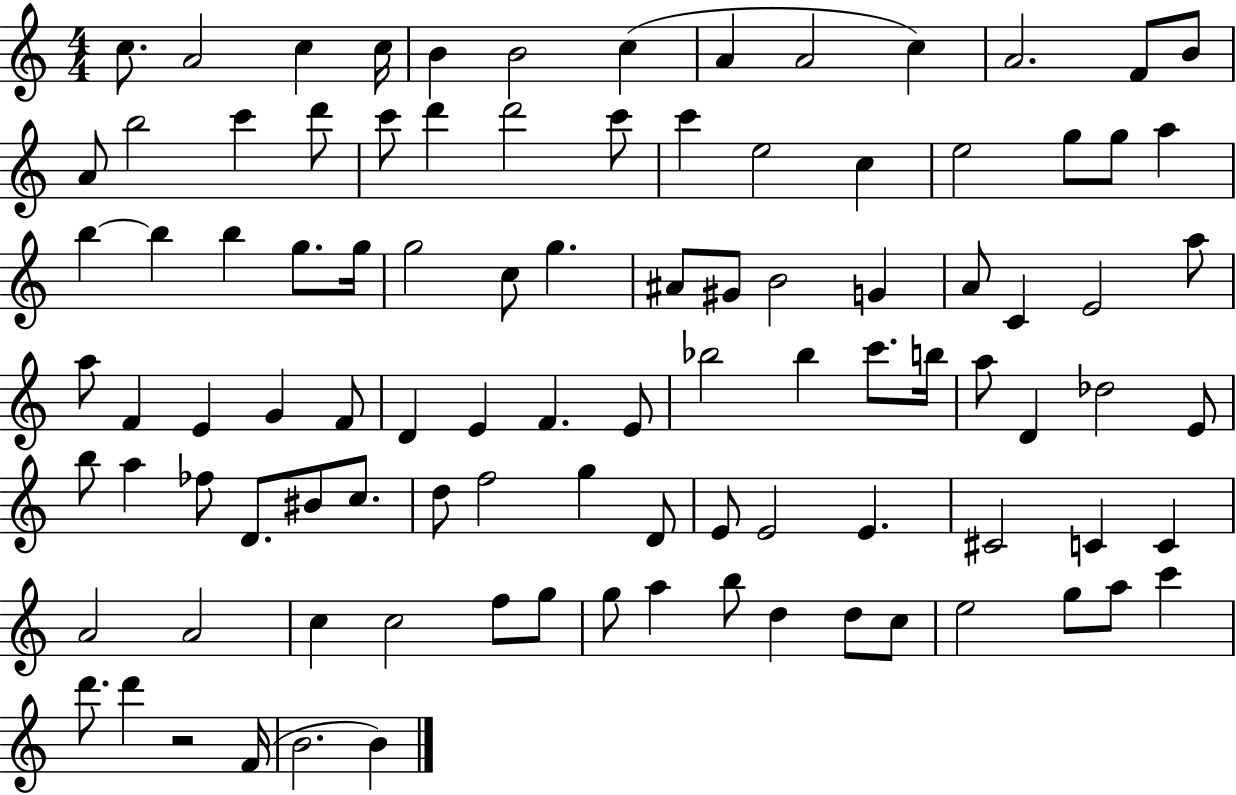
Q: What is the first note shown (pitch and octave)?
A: C5